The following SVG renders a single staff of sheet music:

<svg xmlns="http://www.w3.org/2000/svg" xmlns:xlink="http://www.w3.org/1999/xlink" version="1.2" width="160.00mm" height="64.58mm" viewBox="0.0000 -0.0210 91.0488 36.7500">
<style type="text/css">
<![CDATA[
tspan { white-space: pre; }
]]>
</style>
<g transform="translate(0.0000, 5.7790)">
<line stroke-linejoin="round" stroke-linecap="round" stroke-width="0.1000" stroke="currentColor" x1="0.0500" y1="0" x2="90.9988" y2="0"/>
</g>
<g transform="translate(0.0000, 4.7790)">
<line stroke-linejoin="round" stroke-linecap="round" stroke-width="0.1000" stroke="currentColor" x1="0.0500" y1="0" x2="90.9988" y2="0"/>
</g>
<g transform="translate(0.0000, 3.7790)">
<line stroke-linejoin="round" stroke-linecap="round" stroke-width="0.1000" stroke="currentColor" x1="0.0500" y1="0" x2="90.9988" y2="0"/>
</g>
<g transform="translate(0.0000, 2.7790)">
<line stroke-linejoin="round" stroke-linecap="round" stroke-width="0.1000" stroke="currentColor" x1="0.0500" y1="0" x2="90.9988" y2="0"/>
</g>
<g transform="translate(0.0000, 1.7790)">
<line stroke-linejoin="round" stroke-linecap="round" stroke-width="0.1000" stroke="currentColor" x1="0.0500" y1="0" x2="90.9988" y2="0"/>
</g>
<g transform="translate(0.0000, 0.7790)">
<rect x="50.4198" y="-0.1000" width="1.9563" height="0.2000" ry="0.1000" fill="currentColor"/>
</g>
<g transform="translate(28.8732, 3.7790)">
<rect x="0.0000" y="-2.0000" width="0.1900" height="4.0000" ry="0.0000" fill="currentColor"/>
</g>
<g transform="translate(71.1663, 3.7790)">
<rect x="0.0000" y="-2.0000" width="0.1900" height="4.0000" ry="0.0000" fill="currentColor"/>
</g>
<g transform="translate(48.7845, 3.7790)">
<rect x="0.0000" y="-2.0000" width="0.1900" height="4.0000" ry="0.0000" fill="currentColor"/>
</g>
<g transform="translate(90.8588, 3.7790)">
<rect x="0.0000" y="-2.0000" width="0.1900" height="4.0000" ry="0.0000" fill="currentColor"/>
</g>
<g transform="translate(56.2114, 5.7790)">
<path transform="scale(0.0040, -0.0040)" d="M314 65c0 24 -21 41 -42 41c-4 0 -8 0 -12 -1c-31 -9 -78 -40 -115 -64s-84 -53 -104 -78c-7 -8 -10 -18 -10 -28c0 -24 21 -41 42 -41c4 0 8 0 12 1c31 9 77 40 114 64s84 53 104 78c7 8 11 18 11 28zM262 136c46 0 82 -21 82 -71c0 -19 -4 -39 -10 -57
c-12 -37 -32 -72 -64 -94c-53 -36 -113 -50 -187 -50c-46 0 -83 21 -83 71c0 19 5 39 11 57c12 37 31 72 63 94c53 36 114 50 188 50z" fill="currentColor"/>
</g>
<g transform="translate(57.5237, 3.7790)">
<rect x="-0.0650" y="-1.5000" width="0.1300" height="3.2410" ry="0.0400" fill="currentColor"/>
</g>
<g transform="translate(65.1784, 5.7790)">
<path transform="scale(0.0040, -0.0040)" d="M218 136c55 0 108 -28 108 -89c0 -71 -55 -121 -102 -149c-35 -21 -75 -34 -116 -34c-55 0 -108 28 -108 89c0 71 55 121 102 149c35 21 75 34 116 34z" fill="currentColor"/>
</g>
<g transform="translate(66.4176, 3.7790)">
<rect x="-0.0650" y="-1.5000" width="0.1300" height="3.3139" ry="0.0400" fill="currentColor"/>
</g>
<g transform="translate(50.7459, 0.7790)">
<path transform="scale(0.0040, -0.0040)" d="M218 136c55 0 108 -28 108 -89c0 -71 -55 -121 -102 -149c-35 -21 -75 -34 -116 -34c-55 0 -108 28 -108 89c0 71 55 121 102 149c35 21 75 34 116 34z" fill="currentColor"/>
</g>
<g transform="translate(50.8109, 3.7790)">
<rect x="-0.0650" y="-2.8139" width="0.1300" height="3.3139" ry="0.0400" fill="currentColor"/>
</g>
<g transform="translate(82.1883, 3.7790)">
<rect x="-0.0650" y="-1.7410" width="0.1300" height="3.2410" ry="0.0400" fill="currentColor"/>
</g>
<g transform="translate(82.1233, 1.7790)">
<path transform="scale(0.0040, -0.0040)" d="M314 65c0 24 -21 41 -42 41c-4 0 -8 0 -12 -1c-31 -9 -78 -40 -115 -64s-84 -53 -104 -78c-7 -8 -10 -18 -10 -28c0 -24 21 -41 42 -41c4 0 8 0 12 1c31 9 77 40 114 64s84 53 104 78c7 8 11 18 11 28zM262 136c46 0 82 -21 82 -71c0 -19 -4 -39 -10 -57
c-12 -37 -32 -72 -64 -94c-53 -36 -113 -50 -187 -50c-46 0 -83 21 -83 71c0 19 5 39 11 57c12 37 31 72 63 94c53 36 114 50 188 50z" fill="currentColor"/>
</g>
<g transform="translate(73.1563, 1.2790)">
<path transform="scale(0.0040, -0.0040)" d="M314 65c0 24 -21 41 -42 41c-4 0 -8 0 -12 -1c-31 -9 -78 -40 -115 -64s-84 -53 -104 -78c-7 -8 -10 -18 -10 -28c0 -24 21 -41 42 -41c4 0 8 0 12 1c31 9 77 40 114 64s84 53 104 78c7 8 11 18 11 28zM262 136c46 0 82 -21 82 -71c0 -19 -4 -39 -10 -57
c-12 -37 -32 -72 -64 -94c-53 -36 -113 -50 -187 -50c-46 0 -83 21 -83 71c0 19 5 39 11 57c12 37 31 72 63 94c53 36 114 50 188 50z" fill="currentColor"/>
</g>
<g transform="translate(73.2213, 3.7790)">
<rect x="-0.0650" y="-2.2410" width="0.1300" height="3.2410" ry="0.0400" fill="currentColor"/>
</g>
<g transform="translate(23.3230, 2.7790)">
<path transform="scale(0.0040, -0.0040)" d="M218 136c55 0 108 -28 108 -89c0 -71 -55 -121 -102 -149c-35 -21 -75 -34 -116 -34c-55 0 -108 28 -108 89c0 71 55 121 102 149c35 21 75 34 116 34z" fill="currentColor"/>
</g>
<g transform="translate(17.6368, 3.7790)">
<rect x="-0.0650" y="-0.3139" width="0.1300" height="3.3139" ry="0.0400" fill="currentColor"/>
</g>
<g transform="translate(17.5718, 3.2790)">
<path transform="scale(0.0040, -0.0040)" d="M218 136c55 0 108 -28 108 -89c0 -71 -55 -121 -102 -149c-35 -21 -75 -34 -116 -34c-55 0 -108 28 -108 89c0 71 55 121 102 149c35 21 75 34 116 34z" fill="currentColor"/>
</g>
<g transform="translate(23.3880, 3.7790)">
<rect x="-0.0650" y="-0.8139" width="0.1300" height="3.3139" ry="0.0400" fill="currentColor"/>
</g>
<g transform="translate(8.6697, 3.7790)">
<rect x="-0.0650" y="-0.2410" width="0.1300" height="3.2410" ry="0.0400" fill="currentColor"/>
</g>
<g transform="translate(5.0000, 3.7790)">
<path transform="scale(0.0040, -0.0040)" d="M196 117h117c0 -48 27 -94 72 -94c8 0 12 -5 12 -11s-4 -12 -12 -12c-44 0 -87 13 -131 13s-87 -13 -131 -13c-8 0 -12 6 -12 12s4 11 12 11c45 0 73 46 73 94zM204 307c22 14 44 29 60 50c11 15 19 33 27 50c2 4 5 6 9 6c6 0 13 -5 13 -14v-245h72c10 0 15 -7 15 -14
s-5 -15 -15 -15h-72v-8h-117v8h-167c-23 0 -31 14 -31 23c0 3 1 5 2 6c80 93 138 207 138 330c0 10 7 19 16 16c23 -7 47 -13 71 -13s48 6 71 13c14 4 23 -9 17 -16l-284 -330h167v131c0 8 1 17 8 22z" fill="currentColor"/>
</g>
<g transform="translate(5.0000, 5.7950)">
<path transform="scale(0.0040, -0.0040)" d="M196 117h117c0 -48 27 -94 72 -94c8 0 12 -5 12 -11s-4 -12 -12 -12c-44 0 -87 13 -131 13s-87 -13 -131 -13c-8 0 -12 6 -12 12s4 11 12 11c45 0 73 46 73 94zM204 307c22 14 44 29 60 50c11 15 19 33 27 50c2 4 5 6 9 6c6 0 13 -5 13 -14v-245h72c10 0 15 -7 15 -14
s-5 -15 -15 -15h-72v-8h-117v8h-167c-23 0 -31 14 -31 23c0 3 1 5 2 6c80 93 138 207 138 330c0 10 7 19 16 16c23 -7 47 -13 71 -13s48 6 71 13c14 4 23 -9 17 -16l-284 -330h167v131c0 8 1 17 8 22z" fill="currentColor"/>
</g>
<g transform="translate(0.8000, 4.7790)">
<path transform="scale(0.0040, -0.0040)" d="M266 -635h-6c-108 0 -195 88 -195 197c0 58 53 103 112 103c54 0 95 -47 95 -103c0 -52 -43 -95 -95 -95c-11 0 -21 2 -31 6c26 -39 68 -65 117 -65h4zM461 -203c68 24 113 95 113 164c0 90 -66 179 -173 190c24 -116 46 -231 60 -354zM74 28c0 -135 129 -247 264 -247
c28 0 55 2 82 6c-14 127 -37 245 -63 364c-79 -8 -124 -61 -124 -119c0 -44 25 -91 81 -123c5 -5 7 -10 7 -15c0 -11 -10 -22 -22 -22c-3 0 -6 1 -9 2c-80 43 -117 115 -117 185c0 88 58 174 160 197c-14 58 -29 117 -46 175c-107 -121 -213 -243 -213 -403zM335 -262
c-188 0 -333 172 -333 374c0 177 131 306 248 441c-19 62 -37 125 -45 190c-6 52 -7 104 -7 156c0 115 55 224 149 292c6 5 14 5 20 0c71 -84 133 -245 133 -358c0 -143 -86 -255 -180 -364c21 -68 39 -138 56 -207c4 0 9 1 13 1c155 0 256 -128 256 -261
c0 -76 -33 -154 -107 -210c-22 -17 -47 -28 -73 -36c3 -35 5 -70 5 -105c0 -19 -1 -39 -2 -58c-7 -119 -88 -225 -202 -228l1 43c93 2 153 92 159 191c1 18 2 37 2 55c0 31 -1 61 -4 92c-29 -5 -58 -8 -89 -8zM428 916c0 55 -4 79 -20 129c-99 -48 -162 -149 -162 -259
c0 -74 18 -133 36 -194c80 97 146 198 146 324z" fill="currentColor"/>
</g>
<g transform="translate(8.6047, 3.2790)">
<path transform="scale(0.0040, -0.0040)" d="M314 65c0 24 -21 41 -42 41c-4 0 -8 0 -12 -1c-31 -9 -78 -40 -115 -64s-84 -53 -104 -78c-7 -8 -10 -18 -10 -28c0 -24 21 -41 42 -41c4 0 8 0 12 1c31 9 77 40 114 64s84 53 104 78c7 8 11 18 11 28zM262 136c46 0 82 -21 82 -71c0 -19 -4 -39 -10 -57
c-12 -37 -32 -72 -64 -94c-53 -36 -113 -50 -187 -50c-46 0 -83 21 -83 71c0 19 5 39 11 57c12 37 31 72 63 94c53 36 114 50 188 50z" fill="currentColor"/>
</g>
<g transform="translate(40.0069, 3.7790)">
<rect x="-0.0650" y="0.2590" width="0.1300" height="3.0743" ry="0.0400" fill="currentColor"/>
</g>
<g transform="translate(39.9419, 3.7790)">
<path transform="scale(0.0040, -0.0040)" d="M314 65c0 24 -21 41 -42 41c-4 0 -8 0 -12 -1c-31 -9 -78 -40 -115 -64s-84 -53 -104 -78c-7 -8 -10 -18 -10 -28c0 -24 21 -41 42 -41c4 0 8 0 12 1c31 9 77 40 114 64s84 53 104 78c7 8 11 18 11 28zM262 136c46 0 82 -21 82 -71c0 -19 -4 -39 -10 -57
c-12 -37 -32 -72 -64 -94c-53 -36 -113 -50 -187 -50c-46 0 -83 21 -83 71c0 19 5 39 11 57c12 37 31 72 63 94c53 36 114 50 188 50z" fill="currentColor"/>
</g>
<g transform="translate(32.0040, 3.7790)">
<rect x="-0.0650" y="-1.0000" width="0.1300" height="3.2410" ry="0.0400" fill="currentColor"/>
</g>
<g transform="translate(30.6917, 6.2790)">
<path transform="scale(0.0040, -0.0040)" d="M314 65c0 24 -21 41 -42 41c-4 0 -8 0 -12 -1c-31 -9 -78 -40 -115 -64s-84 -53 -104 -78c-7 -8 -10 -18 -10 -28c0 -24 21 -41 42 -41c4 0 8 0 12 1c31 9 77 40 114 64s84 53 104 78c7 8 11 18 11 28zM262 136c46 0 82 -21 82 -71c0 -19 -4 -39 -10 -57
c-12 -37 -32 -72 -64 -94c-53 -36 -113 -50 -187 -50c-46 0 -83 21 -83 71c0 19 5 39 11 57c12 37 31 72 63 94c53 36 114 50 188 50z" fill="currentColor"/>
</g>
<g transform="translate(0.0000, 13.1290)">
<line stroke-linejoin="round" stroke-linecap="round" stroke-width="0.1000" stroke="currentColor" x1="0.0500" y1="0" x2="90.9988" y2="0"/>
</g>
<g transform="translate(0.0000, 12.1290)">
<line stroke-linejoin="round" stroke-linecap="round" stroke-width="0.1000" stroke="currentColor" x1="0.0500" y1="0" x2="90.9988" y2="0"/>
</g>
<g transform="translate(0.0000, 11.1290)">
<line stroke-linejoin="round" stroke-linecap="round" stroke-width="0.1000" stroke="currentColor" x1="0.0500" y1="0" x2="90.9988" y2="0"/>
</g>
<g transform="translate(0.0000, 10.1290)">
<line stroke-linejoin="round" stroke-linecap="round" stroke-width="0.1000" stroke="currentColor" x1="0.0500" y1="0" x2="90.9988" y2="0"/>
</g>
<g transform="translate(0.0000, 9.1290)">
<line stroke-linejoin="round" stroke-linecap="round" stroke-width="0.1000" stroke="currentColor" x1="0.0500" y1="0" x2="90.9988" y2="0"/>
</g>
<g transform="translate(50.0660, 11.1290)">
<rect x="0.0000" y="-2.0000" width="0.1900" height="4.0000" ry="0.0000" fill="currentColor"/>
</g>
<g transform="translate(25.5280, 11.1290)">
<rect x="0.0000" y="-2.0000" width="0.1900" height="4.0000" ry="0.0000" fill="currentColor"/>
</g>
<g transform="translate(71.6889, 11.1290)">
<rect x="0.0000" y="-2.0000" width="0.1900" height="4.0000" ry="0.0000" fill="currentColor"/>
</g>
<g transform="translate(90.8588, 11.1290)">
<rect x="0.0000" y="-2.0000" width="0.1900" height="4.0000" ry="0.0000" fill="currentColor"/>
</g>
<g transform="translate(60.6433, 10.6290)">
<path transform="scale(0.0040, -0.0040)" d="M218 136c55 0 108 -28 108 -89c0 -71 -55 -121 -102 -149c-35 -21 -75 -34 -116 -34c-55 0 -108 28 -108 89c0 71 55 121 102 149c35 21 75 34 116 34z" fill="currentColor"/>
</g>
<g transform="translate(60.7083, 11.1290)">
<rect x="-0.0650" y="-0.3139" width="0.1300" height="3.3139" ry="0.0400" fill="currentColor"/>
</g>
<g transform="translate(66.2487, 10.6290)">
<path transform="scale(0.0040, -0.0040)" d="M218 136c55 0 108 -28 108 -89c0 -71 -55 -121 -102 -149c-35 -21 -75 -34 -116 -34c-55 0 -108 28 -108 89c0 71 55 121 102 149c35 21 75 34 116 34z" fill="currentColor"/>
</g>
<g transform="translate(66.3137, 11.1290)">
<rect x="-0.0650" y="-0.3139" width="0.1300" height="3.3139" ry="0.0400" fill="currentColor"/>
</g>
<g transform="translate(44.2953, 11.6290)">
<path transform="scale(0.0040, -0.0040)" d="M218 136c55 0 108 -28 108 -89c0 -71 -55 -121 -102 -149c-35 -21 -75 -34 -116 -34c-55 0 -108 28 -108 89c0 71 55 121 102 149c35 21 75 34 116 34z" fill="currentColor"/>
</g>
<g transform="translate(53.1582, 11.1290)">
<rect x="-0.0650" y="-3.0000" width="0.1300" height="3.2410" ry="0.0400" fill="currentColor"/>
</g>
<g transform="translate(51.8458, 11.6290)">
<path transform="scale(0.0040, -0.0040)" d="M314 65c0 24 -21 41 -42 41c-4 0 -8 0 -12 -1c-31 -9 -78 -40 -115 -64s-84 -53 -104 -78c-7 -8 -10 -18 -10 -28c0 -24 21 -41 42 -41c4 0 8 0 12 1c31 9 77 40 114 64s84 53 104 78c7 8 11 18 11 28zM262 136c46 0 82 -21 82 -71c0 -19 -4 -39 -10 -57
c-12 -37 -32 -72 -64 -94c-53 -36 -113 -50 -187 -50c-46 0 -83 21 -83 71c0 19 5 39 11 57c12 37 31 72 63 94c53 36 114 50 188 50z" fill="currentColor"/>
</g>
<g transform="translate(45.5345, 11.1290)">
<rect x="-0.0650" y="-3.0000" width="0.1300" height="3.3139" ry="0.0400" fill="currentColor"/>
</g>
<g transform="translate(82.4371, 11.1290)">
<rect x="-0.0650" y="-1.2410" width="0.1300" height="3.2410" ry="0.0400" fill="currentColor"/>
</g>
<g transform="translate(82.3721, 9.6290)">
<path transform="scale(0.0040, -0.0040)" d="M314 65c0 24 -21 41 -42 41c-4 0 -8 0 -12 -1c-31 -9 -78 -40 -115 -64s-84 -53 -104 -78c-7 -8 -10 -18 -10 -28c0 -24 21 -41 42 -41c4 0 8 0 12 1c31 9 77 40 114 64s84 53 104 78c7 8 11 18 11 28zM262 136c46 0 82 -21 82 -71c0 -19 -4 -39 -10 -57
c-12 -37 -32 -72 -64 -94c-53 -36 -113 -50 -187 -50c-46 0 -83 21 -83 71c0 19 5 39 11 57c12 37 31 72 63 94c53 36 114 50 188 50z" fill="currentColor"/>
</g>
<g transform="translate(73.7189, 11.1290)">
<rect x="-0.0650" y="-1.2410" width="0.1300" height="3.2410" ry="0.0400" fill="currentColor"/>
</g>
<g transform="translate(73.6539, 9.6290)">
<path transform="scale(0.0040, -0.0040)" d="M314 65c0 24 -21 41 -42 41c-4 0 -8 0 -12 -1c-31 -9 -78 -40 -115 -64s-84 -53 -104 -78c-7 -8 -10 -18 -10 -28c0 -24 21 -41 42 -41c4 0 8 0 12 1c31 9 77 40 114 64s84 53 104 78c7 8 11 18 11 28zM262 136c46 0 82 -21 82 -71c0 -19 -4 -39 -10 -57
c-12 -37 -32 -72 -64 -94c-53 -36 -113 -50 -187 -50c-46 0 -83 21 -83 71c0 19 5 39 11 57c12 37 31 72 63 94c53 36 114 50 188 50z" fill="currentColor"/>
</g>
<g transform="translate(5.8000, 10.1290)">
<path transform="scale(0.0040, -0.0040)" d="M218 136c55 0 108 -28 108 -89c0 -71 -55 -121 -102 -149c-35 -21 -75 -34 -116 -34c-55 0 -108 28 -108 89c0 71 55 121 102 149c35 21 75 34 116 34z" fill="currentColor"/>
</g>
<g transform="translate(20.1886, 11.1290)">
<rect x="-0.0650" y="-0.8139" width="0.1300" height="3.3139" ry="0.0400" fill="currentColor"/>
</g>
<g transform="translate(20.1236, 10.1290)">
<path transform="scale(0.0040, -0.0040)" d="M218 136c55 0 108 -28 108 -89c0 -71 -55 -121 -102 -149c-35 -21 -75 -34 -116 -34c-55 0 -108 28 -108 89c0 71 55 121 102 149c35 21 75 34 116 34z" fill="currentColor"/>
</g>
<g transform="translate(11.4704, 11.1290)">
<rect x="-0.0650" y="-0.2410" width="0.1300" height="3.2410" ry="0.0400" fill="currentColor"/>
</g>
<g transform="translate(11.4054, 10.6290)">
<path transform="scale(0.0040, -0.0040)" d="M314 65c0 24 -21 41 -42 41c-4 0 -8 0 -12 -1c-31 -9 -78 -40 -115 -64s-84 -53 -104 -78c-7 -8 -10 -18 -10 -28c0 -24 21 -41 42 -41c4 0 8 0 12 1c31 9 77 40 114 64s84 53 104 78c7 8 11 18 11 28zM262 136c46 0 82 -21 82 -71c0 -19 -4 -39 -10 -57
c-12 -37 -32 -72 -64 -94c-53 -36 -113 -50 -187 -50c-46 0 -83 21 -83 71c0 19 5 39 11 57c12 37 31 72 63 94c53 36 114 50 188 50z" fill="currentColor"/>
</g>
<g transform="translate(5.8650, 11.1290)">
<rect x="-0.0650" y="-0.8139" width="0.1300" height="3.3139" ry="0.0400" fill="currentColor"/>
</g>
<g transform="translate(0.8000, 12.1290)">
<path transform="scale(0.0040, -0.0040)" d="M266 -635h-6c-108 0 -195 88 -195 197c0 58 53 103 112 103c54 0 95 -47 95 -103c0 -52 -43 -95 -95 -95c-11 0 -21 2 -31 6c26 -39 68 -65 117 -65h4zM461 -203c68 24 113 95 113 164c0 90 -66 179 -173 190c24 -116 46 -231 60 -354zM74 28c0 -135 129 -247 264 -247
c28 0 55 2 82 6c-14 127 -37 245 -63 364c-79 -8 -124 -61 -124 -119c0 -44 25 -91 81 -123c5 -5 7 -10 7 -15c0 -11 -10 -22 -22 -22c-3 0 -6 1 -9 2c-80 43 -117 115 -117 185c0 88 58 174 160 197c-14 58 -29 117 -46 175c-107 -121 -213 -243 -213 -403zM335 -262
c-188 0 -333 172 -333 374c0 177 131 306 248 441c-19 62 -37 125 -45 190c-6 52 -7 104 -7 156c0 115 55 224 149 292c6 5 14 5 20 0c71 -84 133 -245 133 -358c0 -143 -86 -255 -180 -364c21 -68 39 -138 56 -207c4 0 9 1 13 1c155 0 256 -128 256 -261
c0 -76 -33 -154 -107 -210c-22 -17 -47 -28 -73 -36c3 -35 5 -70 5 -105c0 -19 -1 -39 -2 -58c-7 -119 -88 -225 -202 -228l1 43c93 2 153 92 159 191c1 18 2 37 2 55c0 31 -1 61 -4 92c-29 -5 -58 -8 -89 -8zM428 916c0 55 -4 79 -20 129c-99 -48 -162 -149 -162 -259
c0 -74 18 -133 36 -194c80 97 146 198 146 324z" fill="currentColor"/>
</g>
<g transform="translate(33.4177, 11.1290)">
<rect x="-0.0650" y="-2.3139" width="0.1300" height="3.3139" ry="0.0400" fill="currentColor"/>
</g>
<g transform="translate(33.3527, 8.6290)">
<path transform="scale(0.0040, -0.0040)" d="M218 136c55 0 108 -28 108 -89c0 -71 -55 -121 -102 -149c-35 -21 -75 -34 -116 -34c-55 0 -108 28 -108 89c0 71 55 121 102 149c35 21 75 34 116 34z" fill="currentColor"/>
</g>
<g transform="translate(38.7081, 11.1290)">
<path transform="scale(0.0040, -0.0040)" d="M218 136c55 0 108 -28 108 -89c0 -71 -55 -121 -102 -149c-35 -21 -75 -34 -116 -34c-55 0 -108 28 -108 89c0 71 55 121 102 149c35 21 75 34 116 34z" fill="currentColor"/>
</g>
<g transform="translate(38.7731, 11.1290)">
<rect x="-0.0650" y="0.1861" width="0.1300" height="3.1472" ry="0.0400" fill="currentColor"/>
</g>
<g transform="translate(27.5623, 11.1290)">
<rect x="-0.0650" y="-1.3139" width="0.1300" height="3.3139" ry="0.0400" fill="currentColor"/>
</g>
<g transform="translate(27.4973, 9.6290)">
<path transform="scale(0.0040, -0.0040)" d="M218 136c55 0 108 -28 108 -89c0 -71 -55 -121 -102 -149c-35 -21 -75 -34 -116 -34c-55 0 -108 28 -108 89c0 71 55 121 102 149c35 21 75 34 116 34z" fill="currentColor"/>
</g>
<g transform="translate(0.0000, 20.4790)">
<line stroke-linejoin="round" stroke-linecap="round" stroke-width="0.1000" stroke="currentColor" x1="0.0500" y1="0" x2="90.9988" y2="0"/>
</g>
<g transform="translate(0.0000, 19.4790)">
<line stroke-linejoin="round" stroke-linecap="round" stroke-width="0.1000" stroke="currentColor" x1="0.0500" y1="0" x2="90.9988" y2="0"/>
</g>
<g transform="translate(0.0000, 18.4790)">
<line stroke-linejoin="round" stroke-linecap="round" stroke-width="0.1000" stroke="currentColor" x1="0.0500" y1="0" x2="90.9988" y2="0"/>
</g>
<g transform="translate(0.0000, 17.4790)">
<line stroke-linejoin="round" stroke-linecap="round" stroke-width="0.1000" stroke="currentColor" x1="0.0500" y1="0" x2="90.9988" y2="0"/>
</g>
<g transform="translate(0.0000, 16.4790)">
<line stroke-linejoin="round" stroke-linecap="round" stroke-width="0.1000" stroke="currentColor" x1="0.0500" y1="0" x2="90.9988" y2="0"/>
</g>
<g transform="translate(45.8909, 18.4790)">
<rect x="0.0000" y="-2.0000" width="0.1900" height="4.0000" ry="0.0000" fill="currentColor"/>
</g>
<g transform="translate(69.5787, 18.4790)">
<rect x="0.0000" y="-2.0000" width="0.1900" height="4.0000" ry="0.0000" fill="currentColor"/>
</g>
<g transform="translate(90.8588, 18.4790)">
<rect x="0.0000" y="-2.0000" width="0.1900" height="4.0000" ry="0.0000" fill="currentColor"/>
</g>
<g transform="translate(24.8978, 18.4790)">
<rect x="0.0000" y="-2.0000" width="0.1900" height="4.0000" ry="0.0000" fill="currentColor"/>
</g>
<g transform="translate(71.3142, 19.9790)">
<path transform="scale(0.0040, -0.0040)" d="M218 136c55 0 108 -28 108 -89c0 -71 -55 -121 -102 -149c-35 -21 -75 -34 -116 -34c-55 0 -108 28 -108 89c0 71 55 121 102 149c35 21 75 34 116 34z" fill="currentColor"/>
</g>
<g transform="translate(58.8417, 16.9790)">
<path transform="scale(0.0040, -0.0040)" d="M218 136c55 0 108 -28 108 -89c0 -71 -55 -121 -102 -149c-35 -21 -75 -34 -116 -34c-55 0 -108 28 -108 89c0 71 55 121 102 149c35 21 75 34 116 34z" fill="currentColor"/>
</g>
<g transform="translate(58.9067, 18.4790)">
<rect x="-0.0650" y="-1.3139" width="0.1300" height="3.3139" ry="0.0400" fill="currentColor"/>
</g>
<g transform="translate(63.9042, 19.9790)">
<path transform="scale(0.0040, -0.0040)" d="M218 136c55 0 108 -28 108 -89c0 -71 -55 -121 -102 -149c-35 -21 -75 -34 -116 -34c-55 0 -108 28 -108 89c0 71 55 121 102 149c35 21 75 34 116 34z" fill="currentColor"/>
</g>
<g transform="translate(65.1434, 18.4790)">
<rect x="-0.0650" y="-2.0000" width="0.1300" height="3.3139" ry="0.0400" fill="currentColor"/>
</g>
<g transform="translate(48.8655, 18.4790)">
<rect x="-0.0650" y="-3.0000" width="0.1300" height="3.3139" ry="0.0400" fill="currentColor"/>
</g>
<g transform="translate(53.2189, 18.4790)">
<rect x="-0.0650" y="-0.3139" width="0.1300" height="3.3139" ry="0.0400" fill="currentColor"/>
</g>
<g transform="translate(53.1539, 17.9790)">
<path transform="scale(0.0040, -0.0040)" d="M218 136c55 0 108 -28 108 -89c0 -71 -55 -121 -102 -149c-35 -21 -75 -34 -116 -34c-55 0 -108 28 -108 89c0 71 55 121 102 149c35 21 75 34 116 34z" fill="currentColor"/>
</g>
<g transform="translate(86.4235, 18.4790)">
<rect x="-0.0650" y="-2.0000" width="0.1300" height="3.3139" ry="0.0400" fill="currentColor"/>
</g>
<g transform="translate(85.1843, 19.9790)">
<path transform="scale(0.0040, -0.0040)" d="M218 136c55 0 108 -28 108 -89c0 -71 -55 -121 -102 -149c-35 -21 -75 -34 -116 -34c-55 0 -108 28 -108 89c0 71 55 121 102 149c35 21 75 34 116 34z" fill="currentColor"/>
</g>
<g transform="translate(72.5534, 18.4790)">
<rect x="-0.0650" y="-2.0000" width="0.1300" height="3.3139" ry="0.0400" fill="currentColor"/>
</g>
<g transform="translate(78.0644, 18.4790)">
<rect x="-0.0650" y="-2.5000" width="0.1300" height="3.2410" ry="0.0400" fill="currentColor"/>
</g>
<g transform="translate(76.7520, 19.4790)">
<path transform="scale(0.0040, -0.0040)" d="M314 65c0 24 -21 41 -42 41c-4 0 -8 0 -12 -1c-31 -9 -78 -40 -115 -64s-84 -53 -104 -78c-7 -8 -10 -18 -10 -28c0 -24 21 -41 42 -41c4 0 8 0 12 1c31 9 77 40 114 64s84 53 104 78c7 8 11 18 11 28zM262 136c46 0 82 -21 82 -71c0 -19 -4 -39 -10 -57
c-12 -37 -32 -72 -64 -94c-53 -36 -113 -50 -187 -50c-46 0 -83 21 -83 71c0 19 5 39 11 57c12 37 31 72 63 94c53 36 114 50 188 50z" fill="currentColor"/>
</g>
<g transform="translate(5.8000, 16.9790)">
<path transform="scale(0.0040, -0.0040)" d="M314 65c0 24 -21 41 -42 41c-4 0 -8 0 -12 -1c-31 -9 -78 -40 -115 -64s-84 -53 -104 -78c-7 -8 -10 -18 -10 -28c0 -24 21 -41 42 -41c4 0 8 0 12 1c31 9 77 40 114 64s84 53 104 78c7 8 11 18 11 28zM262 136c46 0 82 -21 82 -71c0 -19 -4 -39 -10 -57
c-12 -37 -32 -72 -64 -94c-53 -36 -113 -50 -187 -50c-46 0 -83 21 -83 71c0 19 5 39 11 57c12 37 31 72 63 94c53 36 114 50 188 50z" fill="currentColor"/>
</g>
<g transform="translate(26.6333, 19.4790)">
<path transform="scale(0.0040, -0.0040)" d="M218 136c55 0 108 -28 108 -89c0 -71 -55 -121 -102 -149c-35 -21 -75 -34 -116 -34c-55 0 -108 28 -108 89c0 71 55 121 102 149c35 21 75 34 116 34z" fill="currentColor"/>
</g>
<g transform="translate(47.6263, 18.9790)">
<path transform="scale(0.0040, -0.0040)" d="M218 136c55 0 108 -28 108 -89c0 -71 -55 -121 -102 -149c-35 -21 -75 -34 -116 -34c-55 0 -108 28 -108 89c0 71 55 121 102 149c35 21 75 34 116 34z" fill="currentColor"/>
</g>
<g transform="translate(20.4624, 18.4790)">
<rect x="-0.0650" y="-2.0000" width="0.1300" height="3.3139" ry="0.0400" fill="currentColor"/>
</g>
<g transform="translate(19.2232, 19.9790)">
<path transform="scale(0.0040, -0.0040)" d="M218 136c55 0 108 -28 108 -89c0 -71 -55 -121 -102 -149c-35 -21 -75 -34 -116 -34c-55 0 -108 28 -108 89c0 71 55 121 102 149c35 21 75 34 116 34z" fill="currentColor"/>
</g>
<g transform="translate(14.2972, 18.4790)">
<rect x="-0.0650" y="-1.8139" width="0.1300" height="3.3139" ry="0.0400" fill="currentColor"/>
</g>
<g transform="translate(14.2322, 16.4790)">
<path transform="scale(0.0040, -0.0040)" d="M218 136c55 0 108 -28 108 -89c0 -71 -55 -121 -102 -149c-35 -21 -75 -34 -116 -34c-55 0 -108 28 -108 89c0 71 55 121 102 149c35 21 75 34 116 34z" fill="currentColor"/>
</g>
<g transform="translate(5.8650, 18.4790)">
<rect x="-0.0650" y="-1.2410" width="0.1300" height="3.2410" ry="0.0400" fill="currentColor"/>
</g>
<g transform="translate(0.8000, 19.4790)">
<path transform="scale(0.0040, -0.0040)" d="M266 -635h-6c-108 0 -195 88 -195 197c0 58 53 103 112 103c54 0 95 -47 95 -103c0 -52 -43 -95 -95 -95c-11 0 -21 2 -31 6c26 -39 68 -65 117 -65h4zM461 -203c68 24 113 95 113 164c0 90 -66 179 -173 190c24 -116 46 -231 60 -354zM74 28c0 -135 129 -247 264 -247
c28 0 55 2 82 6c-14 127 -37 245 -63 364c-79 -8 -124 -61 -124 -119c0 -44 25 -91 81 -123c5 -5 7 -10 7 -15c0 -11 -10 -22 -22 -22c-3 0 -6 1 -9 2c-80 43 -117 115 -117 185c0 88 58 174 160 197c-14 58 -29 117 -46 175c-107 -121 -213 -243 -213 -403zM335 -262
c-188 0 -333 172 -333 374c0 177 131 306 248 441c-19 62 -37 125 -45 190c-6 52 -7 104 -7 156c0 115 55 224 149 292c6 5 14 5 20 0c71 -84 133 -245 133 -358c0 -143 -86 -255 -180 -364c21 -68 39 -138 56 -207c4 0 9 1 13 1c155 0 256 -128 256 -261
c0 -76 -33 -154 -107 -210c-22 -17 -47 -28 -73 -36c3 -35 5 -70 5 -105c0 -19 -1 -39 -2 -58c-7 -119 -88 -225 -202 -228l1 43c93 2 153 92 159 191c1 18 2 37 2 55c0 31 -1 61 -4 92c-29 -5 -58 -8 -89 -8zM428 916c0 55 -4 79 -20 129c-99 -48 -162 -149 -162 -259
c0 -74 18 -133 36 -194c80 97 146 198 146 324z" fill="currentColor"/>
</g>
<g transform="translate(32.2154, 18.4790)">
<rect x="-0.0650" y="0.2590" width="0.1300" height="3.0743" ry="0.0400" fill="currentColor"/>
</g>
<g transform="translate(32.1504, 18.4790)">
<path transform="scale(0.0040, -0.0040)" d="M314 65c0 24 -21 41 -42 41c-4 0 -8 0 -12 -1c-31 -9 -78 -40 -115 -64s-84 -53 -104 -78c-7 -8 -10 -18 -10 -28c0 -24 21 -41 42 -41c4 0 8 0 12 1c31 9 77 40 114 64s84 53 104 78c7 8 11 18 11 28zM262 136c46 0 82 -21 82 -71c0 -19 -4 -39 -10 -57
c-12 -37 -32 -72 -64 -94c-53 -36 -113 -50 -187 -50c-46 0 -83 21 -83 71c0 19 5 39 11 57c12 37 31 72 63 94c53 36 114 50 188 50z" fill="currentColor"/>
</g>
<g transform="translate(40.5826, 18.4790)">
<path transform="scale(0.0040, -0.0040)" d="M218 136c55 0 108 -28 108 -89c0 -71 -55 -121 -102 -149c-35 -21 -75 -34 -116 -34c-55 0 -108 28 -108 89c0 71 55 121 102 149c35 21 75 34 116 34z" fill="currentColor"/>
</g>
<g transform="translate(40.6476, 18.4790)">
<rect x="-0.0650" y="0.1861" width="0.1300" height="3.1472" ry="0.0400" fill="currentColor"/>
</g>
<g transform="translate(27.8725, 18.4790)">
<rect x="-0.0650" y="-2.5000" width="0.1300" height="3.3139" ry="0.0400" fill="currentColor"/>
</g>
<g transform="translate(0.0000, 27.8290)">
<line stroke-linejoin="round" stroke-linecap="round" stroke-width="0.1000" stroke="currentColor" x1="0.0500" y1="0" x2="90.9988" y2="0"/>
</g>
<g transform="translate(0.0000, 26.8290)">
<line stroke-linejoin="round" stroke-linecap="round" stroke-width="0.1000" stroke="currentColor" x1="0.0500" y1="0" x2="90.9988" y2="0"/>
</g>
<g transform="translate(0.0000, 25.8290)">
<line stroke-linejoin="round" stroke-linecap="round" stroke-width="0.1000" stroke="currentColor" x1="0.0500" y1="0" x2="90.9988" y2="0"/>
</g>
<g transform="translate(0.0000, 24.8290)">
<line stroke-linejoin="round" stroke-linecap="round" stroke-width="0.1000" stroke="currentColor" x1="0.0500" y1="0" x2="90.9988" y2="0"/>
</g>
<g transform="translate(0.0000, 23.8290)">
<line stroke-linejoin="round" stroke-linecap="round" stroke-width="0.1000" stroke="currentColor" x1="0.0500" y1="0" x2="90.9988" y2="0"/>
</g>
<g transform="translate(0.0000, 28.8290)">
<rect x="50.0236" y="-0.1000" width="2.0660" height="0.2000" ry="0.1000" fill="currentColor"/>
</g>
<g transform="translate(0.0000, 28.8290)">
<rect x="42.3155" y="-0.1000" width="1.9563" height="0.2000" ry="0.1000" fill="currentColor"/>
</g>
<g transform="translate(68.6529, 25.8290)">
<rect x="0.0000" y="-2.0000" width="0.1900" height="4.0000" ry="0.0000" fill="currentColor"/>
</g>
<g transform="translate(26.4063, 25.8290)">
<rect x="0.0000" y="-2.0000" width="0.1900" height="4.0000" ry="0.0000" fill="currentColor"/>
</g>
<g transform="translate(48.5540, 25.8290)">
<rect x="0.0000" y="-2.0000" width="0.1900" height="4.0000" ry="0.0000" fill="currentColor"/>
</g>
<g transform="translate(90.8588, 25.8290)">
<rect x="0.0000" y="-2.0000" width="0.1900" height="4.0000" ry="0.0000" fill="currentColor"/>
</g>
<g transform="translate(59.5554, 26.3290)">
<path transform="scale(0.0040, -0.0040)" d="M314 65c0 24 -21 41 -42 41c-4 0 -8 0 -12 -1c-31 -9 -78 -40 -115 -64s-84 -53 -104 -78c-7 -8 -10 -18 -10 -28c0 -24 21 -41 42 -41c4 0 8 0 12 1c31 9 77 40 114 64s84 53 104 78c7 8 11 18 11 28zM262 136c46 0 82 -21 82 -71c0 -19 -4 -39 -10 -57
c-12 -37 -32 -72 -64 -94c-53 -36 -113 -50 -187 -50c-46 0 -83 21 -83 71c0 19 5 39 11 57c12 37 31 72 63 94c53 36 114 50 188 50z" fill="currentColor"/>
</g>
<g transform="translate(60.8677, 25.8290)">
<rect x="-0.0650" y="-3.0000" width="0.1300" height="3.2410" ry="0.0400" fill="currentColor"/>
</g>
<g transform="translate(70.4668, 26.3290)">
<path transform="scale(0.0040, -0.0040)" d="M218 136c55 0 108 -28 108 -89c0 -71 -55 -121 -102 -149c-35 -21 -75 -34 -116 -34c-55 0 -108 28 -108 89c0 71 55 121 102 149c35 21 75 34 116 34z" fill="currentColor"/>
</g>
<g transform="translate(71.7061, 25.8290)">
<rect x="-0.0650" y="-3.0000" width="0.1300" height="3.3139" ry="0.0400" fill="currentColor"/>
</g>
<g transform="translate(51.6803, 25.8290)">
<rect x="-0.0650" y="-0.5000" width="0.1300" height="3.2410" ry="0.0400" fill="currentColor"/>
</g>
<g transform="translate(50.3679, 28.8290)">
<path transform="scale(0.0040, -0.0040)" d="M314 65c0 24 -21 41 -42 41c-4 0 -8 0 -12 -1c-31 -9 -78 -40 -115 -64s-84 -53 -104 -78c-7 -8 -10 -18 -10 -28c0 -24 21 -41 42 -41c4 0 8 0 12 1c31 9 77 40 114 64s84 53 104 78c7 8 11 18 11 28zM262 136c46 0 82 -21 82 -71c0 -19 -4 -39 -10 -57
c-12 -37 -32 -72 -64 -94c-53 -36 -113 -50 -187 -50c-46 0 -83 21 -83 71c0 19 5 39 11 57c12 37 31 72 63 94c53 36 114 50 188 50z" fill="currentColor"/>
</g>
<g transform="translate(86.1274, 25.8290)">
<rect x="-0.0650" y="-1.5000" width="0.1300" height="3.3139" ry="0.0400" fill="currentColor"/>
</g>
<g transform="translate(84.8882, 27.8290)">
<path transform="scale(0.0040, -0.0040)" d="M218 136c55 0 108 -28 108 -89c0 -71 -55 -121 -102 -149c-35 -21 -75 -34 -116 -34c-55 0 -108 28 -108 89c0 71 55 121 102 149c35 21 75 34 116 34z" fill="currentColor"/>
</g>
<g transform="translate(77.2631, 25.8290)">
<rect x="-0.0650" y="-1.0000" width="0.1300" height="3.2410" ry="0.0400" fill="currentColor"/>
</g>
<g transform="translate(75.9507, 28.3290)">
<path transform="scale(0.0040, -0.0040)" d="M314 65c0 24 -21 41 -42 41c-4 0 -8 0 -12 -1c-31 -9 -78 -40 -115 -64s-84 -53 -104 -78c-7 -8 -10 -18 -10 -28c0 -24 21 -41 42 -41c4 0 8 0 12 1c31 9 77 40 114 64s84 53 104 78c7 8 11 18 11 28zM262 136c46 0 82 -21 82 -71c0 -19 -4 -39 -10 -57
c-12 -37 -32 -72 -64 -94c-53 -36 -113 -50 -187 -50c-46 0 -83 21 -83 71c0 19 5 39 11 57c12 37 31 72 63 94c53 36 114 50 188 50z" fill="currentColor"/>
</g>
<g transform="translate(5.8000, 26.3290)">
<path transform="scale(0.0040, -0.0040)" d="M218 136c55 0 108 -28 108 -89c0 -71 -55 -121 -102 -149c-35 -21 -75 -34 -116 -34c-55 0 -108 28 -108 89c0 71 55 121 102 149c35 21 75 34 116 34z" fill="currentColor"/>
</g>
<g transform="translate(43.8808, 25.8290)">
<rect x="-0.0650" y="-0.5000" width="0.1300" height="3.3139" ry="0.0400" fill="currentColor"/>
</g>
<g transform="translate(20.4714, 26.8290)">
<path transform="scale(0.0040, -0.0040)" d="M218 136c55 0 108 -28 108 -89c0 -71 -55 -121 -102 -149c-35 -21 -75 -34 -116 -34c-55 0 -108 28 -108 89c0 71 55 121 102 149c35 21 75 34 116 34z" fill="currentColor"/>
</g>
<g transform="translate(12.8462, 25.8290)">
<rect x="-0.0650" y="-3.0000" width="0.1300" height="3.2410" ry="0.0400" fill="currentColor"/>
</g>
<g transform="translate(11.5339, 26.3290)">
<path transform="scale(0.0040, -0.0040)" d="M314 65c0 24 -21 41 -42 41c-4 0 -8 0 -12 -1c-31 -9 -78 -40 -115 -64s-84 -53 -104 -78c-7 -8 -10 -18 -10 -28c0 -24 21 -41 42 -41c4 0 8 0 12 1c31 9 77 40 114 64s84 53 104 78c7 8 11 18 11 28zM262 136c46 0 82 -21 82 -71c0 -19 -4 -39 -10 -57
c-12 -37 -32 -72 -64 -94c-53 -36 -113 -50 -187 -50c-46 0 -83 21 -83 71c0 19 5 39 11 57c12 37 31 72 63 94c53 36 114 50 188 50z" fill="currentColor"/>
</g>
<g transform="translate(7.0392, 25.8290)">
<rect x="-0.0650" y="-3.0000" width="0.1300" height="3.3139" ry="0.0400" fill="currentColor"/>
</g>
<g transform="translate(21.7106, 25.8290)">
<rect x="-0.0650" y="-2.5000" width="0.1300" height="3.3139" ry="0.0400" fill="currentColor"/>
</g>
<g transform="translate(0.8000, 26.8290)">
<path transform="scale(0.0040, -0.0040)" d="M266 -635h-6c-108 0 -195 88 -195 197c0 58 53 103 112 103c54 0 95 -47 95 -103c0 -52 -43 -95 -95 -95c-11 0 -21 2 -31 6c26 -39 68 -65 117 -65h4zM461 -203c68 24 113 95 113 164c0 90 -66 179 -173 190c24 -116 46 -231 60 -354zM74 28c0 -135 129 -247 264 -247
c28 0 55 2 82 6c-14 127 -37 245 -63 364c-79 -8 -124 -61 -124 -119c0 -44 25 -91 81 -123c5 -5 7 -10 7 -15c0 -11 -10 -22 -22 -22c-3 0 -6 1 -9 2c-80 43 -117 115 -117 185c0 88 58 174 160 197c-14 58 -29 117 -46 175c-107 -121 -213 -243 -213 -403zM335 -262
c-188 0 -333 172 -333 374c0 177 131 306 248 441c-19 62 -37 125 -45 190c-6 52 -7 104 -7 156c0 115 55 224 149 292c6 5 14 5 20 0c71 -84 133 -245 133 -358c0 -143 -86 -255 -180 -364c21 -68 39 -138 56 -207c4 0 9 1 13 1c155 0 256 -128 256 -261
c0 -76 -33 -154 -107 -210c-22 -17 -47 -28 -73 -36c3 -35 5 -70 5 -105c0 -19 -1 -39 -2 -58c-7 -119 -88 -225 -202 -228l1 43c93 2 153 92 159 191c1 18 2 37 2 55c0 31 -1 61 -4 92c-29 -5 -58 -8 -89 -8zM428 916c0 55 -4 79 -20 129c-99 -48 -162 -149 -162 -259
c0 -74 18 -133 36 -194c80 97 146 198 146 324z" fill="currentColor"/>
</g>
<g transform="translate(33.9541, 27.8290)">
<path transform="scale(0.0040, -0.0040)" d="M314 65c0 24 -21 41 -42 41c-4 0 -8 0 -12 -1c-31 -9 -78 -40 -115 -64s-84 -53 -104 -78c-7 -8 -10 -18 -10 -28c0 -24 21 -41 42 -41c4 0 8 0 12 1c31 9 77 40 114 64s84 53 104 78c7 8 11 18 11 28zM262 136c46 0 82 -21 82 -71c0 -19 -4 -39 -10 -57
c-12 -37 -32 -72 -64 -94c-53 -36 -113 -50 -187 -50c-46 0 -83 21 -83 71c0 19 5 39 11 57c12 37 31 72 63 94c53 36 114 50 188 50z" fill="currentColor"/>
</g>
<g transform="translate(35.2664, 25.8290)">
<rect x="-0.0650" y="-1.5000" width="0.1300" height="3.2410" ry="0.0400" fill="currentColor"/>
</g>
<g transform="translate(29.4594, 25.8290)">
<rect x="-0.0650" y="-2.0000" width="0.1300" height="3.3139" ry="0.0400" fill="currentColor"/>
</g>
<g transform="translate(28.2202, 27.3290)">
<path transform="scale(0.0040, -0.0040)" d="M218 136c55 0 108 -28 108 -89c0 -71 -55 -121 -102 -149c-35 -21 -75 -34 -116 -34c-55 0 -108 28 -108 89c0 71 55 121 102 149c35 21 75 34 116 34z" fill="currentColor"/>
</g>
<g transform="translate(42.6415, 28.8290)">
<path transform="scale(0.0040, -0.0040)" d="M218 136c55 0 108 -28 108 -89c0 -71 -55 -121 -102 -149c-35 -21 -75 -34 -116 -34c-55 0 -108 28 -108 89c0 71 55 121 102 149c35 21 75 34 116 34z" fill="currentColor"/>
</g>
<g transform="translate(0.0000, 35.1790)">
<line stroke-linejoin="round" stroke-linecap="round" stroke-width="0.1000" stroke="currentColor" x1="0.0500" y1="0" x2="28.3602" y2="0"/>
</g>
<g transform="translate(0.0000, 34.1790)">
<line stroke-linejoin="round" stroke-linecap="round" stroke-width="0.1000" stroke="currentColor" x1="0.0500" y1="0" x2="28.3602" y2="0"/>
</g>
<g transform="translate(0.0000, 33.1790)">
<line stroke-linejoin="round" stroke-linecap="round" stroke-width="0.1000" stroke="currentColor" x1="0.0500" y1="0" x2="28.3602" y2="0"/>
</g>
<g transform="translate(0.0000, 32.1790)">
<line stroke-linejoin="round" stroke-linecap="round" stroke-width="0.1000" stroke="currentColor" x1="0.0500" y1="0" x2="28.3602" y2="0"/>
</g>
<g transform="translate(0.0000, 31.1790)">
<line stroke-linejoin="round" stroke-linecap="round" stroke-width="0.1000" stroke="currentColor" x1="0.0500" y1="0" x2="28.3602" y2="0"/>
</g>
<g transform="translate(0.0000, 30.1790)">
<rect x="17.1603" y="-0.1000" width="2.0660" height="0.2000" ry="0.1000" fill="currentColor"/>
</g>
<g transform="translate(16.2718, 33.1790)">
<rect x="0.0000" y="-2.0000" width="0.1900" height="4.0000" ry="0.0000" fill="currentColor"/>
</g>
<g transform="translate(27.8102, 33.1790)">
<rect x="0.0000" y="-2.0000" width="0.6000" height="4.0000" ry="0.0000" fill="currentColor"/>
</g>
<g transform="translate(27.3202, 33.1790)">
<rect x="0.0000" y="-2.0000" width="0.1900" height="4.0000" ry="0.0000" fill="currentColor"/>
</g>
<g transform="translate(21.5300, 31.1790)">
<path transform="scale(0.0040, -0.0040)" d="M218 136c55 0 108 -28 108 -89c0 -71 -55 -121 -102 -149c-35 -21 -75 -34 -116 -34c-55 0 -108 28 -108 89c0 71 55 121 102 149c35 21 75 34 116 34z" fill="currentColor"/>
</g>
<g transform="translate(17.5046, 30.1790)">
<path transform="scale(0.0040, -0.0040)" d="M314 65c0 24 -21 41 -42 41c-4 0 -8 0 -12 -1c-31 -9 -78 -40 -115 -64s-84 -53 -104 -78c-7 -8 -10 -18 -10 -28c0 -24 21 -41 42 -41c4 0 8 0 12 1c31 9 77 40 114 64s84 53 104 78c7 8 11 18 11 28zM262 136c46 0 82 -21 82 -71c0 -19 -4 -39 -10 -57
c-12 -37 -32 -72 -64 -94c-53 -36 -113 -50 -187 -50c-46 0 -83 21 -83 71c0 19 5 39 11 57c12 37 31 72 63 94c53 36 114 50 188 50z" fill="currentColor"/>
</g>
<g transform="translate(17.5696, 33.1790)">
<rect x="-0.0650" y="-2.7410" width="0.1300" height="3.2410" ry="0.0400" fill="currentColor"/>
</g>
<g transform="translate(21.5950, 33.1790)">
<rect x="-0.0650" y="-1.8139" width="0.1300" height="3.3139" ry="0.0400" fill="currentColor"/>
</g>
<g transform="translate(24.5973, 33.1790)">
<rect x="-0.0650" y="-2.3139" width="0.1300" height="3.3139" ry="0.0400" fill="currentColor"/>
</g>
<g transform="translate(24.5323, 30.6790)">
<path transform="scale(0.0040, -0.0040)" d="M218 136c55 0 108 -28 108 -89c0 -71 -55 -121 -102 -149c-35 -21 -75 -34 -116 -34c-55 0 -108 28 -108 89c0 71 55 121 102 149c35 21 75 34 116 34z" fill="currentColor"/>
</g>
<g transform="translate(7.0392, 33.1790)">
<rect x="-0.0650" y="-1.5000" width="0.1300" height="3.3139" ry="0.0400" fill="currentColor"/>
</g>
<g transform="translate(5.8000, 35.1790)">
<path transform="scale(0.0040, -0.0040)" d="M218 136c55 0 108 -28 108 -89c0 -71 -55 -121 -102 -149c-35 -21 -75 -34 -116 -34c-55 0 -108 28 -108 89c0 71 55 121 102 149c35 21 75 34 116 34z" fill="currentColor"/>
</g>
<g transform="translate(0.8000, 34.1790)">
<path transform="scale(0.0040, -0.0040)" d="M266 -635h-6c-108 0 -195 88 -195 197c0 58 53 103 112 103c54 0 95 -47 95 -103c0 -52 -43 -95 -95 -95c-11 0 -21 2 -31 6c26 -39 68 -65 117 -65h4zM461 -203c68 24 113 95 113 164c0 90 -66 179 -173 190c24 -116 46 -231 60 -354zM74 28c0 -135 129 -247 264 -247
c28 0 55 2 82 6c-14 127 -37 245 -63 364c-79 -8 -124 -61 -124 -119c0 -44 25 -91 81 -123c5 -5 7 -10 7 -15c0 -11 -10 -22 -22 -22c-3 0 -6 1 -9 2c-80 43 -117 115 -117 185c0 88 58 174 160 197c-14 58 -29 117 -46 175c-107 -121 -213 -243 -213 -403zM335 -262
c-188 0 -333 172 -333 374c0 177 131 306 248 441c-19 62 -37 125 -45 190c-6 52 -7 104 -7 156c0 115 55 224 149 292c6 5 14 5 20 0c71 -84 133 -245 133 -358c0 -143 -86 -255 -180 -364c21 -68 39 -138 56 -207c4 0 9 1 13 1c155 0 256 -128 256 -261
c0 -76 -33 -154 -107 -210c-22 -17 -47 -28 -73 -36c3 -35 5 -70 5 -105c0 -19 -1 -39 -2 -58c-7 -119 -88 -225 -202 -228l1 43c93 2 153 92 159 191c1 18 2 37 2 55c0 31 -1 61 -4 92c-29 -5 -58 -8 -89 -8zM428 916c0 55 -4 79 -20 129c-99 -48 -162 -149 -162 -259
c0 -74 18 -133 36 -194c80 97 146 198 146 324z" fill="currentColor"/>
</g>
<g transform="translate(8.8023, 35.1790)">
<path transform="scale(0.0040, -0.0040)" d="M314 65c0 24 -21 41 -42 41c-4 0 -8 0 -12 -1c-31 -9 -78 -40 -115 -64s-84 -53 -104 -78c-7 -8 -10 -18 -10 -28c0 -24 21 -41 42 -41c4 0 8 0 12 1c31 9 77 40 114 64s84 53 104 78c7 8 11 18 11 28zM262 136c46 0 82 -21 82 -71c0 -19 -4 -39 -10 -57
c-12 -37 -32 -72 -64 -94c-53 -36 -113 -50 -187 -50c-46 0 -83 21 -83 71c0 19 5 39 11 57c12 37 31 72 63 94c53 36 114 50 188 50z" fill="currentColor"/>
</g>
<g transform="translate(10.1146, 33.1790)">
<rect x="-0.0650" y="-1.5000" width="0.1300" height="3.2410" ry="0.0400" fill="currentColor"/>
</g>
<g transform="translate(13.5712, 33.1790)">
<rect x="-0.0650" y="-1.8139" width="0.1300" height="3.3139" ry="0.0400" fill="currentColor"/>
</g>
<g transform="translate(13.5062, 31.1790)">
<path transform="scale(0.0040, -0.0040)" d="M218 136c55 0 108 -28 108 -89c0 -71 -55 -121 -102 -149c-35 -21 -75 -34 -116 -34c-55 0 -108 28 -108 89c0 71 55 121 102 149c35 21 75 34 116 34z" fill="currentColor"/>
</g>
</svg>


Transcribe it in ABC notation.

X:1
T:
M:4/4
L:1/8
K:C
c4 c2 d2 | D4 B4 | a2 E4 E2 | g4 f4 |
d2 c4 d2 | e2 g2 B2 A2 | A4 c2 c2 | e4 e4 |
e4 f2 F2 | G2 B4 B2 | A2 c2 e2 F2 | F2 G4 F2 |
A2 A4 G2 | F2 E4 C2 | C4 A4 | A2 D4 E2 |
E2 E4 f2 | a4 f2 g2 |]